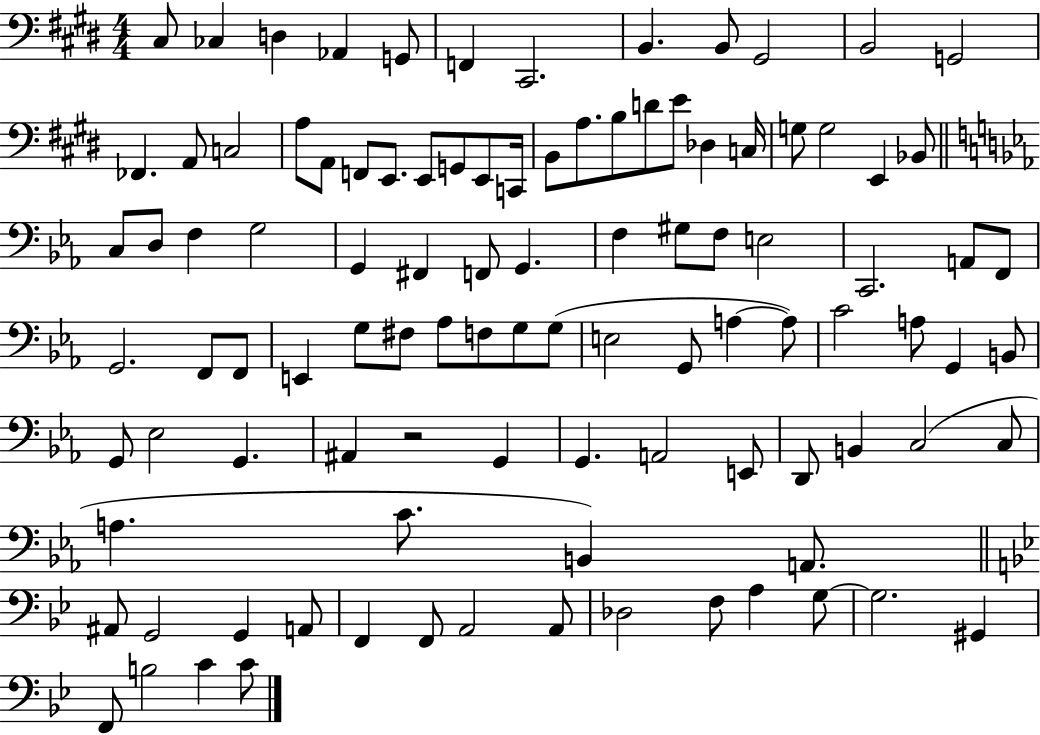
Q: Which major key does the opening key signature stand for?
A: E major